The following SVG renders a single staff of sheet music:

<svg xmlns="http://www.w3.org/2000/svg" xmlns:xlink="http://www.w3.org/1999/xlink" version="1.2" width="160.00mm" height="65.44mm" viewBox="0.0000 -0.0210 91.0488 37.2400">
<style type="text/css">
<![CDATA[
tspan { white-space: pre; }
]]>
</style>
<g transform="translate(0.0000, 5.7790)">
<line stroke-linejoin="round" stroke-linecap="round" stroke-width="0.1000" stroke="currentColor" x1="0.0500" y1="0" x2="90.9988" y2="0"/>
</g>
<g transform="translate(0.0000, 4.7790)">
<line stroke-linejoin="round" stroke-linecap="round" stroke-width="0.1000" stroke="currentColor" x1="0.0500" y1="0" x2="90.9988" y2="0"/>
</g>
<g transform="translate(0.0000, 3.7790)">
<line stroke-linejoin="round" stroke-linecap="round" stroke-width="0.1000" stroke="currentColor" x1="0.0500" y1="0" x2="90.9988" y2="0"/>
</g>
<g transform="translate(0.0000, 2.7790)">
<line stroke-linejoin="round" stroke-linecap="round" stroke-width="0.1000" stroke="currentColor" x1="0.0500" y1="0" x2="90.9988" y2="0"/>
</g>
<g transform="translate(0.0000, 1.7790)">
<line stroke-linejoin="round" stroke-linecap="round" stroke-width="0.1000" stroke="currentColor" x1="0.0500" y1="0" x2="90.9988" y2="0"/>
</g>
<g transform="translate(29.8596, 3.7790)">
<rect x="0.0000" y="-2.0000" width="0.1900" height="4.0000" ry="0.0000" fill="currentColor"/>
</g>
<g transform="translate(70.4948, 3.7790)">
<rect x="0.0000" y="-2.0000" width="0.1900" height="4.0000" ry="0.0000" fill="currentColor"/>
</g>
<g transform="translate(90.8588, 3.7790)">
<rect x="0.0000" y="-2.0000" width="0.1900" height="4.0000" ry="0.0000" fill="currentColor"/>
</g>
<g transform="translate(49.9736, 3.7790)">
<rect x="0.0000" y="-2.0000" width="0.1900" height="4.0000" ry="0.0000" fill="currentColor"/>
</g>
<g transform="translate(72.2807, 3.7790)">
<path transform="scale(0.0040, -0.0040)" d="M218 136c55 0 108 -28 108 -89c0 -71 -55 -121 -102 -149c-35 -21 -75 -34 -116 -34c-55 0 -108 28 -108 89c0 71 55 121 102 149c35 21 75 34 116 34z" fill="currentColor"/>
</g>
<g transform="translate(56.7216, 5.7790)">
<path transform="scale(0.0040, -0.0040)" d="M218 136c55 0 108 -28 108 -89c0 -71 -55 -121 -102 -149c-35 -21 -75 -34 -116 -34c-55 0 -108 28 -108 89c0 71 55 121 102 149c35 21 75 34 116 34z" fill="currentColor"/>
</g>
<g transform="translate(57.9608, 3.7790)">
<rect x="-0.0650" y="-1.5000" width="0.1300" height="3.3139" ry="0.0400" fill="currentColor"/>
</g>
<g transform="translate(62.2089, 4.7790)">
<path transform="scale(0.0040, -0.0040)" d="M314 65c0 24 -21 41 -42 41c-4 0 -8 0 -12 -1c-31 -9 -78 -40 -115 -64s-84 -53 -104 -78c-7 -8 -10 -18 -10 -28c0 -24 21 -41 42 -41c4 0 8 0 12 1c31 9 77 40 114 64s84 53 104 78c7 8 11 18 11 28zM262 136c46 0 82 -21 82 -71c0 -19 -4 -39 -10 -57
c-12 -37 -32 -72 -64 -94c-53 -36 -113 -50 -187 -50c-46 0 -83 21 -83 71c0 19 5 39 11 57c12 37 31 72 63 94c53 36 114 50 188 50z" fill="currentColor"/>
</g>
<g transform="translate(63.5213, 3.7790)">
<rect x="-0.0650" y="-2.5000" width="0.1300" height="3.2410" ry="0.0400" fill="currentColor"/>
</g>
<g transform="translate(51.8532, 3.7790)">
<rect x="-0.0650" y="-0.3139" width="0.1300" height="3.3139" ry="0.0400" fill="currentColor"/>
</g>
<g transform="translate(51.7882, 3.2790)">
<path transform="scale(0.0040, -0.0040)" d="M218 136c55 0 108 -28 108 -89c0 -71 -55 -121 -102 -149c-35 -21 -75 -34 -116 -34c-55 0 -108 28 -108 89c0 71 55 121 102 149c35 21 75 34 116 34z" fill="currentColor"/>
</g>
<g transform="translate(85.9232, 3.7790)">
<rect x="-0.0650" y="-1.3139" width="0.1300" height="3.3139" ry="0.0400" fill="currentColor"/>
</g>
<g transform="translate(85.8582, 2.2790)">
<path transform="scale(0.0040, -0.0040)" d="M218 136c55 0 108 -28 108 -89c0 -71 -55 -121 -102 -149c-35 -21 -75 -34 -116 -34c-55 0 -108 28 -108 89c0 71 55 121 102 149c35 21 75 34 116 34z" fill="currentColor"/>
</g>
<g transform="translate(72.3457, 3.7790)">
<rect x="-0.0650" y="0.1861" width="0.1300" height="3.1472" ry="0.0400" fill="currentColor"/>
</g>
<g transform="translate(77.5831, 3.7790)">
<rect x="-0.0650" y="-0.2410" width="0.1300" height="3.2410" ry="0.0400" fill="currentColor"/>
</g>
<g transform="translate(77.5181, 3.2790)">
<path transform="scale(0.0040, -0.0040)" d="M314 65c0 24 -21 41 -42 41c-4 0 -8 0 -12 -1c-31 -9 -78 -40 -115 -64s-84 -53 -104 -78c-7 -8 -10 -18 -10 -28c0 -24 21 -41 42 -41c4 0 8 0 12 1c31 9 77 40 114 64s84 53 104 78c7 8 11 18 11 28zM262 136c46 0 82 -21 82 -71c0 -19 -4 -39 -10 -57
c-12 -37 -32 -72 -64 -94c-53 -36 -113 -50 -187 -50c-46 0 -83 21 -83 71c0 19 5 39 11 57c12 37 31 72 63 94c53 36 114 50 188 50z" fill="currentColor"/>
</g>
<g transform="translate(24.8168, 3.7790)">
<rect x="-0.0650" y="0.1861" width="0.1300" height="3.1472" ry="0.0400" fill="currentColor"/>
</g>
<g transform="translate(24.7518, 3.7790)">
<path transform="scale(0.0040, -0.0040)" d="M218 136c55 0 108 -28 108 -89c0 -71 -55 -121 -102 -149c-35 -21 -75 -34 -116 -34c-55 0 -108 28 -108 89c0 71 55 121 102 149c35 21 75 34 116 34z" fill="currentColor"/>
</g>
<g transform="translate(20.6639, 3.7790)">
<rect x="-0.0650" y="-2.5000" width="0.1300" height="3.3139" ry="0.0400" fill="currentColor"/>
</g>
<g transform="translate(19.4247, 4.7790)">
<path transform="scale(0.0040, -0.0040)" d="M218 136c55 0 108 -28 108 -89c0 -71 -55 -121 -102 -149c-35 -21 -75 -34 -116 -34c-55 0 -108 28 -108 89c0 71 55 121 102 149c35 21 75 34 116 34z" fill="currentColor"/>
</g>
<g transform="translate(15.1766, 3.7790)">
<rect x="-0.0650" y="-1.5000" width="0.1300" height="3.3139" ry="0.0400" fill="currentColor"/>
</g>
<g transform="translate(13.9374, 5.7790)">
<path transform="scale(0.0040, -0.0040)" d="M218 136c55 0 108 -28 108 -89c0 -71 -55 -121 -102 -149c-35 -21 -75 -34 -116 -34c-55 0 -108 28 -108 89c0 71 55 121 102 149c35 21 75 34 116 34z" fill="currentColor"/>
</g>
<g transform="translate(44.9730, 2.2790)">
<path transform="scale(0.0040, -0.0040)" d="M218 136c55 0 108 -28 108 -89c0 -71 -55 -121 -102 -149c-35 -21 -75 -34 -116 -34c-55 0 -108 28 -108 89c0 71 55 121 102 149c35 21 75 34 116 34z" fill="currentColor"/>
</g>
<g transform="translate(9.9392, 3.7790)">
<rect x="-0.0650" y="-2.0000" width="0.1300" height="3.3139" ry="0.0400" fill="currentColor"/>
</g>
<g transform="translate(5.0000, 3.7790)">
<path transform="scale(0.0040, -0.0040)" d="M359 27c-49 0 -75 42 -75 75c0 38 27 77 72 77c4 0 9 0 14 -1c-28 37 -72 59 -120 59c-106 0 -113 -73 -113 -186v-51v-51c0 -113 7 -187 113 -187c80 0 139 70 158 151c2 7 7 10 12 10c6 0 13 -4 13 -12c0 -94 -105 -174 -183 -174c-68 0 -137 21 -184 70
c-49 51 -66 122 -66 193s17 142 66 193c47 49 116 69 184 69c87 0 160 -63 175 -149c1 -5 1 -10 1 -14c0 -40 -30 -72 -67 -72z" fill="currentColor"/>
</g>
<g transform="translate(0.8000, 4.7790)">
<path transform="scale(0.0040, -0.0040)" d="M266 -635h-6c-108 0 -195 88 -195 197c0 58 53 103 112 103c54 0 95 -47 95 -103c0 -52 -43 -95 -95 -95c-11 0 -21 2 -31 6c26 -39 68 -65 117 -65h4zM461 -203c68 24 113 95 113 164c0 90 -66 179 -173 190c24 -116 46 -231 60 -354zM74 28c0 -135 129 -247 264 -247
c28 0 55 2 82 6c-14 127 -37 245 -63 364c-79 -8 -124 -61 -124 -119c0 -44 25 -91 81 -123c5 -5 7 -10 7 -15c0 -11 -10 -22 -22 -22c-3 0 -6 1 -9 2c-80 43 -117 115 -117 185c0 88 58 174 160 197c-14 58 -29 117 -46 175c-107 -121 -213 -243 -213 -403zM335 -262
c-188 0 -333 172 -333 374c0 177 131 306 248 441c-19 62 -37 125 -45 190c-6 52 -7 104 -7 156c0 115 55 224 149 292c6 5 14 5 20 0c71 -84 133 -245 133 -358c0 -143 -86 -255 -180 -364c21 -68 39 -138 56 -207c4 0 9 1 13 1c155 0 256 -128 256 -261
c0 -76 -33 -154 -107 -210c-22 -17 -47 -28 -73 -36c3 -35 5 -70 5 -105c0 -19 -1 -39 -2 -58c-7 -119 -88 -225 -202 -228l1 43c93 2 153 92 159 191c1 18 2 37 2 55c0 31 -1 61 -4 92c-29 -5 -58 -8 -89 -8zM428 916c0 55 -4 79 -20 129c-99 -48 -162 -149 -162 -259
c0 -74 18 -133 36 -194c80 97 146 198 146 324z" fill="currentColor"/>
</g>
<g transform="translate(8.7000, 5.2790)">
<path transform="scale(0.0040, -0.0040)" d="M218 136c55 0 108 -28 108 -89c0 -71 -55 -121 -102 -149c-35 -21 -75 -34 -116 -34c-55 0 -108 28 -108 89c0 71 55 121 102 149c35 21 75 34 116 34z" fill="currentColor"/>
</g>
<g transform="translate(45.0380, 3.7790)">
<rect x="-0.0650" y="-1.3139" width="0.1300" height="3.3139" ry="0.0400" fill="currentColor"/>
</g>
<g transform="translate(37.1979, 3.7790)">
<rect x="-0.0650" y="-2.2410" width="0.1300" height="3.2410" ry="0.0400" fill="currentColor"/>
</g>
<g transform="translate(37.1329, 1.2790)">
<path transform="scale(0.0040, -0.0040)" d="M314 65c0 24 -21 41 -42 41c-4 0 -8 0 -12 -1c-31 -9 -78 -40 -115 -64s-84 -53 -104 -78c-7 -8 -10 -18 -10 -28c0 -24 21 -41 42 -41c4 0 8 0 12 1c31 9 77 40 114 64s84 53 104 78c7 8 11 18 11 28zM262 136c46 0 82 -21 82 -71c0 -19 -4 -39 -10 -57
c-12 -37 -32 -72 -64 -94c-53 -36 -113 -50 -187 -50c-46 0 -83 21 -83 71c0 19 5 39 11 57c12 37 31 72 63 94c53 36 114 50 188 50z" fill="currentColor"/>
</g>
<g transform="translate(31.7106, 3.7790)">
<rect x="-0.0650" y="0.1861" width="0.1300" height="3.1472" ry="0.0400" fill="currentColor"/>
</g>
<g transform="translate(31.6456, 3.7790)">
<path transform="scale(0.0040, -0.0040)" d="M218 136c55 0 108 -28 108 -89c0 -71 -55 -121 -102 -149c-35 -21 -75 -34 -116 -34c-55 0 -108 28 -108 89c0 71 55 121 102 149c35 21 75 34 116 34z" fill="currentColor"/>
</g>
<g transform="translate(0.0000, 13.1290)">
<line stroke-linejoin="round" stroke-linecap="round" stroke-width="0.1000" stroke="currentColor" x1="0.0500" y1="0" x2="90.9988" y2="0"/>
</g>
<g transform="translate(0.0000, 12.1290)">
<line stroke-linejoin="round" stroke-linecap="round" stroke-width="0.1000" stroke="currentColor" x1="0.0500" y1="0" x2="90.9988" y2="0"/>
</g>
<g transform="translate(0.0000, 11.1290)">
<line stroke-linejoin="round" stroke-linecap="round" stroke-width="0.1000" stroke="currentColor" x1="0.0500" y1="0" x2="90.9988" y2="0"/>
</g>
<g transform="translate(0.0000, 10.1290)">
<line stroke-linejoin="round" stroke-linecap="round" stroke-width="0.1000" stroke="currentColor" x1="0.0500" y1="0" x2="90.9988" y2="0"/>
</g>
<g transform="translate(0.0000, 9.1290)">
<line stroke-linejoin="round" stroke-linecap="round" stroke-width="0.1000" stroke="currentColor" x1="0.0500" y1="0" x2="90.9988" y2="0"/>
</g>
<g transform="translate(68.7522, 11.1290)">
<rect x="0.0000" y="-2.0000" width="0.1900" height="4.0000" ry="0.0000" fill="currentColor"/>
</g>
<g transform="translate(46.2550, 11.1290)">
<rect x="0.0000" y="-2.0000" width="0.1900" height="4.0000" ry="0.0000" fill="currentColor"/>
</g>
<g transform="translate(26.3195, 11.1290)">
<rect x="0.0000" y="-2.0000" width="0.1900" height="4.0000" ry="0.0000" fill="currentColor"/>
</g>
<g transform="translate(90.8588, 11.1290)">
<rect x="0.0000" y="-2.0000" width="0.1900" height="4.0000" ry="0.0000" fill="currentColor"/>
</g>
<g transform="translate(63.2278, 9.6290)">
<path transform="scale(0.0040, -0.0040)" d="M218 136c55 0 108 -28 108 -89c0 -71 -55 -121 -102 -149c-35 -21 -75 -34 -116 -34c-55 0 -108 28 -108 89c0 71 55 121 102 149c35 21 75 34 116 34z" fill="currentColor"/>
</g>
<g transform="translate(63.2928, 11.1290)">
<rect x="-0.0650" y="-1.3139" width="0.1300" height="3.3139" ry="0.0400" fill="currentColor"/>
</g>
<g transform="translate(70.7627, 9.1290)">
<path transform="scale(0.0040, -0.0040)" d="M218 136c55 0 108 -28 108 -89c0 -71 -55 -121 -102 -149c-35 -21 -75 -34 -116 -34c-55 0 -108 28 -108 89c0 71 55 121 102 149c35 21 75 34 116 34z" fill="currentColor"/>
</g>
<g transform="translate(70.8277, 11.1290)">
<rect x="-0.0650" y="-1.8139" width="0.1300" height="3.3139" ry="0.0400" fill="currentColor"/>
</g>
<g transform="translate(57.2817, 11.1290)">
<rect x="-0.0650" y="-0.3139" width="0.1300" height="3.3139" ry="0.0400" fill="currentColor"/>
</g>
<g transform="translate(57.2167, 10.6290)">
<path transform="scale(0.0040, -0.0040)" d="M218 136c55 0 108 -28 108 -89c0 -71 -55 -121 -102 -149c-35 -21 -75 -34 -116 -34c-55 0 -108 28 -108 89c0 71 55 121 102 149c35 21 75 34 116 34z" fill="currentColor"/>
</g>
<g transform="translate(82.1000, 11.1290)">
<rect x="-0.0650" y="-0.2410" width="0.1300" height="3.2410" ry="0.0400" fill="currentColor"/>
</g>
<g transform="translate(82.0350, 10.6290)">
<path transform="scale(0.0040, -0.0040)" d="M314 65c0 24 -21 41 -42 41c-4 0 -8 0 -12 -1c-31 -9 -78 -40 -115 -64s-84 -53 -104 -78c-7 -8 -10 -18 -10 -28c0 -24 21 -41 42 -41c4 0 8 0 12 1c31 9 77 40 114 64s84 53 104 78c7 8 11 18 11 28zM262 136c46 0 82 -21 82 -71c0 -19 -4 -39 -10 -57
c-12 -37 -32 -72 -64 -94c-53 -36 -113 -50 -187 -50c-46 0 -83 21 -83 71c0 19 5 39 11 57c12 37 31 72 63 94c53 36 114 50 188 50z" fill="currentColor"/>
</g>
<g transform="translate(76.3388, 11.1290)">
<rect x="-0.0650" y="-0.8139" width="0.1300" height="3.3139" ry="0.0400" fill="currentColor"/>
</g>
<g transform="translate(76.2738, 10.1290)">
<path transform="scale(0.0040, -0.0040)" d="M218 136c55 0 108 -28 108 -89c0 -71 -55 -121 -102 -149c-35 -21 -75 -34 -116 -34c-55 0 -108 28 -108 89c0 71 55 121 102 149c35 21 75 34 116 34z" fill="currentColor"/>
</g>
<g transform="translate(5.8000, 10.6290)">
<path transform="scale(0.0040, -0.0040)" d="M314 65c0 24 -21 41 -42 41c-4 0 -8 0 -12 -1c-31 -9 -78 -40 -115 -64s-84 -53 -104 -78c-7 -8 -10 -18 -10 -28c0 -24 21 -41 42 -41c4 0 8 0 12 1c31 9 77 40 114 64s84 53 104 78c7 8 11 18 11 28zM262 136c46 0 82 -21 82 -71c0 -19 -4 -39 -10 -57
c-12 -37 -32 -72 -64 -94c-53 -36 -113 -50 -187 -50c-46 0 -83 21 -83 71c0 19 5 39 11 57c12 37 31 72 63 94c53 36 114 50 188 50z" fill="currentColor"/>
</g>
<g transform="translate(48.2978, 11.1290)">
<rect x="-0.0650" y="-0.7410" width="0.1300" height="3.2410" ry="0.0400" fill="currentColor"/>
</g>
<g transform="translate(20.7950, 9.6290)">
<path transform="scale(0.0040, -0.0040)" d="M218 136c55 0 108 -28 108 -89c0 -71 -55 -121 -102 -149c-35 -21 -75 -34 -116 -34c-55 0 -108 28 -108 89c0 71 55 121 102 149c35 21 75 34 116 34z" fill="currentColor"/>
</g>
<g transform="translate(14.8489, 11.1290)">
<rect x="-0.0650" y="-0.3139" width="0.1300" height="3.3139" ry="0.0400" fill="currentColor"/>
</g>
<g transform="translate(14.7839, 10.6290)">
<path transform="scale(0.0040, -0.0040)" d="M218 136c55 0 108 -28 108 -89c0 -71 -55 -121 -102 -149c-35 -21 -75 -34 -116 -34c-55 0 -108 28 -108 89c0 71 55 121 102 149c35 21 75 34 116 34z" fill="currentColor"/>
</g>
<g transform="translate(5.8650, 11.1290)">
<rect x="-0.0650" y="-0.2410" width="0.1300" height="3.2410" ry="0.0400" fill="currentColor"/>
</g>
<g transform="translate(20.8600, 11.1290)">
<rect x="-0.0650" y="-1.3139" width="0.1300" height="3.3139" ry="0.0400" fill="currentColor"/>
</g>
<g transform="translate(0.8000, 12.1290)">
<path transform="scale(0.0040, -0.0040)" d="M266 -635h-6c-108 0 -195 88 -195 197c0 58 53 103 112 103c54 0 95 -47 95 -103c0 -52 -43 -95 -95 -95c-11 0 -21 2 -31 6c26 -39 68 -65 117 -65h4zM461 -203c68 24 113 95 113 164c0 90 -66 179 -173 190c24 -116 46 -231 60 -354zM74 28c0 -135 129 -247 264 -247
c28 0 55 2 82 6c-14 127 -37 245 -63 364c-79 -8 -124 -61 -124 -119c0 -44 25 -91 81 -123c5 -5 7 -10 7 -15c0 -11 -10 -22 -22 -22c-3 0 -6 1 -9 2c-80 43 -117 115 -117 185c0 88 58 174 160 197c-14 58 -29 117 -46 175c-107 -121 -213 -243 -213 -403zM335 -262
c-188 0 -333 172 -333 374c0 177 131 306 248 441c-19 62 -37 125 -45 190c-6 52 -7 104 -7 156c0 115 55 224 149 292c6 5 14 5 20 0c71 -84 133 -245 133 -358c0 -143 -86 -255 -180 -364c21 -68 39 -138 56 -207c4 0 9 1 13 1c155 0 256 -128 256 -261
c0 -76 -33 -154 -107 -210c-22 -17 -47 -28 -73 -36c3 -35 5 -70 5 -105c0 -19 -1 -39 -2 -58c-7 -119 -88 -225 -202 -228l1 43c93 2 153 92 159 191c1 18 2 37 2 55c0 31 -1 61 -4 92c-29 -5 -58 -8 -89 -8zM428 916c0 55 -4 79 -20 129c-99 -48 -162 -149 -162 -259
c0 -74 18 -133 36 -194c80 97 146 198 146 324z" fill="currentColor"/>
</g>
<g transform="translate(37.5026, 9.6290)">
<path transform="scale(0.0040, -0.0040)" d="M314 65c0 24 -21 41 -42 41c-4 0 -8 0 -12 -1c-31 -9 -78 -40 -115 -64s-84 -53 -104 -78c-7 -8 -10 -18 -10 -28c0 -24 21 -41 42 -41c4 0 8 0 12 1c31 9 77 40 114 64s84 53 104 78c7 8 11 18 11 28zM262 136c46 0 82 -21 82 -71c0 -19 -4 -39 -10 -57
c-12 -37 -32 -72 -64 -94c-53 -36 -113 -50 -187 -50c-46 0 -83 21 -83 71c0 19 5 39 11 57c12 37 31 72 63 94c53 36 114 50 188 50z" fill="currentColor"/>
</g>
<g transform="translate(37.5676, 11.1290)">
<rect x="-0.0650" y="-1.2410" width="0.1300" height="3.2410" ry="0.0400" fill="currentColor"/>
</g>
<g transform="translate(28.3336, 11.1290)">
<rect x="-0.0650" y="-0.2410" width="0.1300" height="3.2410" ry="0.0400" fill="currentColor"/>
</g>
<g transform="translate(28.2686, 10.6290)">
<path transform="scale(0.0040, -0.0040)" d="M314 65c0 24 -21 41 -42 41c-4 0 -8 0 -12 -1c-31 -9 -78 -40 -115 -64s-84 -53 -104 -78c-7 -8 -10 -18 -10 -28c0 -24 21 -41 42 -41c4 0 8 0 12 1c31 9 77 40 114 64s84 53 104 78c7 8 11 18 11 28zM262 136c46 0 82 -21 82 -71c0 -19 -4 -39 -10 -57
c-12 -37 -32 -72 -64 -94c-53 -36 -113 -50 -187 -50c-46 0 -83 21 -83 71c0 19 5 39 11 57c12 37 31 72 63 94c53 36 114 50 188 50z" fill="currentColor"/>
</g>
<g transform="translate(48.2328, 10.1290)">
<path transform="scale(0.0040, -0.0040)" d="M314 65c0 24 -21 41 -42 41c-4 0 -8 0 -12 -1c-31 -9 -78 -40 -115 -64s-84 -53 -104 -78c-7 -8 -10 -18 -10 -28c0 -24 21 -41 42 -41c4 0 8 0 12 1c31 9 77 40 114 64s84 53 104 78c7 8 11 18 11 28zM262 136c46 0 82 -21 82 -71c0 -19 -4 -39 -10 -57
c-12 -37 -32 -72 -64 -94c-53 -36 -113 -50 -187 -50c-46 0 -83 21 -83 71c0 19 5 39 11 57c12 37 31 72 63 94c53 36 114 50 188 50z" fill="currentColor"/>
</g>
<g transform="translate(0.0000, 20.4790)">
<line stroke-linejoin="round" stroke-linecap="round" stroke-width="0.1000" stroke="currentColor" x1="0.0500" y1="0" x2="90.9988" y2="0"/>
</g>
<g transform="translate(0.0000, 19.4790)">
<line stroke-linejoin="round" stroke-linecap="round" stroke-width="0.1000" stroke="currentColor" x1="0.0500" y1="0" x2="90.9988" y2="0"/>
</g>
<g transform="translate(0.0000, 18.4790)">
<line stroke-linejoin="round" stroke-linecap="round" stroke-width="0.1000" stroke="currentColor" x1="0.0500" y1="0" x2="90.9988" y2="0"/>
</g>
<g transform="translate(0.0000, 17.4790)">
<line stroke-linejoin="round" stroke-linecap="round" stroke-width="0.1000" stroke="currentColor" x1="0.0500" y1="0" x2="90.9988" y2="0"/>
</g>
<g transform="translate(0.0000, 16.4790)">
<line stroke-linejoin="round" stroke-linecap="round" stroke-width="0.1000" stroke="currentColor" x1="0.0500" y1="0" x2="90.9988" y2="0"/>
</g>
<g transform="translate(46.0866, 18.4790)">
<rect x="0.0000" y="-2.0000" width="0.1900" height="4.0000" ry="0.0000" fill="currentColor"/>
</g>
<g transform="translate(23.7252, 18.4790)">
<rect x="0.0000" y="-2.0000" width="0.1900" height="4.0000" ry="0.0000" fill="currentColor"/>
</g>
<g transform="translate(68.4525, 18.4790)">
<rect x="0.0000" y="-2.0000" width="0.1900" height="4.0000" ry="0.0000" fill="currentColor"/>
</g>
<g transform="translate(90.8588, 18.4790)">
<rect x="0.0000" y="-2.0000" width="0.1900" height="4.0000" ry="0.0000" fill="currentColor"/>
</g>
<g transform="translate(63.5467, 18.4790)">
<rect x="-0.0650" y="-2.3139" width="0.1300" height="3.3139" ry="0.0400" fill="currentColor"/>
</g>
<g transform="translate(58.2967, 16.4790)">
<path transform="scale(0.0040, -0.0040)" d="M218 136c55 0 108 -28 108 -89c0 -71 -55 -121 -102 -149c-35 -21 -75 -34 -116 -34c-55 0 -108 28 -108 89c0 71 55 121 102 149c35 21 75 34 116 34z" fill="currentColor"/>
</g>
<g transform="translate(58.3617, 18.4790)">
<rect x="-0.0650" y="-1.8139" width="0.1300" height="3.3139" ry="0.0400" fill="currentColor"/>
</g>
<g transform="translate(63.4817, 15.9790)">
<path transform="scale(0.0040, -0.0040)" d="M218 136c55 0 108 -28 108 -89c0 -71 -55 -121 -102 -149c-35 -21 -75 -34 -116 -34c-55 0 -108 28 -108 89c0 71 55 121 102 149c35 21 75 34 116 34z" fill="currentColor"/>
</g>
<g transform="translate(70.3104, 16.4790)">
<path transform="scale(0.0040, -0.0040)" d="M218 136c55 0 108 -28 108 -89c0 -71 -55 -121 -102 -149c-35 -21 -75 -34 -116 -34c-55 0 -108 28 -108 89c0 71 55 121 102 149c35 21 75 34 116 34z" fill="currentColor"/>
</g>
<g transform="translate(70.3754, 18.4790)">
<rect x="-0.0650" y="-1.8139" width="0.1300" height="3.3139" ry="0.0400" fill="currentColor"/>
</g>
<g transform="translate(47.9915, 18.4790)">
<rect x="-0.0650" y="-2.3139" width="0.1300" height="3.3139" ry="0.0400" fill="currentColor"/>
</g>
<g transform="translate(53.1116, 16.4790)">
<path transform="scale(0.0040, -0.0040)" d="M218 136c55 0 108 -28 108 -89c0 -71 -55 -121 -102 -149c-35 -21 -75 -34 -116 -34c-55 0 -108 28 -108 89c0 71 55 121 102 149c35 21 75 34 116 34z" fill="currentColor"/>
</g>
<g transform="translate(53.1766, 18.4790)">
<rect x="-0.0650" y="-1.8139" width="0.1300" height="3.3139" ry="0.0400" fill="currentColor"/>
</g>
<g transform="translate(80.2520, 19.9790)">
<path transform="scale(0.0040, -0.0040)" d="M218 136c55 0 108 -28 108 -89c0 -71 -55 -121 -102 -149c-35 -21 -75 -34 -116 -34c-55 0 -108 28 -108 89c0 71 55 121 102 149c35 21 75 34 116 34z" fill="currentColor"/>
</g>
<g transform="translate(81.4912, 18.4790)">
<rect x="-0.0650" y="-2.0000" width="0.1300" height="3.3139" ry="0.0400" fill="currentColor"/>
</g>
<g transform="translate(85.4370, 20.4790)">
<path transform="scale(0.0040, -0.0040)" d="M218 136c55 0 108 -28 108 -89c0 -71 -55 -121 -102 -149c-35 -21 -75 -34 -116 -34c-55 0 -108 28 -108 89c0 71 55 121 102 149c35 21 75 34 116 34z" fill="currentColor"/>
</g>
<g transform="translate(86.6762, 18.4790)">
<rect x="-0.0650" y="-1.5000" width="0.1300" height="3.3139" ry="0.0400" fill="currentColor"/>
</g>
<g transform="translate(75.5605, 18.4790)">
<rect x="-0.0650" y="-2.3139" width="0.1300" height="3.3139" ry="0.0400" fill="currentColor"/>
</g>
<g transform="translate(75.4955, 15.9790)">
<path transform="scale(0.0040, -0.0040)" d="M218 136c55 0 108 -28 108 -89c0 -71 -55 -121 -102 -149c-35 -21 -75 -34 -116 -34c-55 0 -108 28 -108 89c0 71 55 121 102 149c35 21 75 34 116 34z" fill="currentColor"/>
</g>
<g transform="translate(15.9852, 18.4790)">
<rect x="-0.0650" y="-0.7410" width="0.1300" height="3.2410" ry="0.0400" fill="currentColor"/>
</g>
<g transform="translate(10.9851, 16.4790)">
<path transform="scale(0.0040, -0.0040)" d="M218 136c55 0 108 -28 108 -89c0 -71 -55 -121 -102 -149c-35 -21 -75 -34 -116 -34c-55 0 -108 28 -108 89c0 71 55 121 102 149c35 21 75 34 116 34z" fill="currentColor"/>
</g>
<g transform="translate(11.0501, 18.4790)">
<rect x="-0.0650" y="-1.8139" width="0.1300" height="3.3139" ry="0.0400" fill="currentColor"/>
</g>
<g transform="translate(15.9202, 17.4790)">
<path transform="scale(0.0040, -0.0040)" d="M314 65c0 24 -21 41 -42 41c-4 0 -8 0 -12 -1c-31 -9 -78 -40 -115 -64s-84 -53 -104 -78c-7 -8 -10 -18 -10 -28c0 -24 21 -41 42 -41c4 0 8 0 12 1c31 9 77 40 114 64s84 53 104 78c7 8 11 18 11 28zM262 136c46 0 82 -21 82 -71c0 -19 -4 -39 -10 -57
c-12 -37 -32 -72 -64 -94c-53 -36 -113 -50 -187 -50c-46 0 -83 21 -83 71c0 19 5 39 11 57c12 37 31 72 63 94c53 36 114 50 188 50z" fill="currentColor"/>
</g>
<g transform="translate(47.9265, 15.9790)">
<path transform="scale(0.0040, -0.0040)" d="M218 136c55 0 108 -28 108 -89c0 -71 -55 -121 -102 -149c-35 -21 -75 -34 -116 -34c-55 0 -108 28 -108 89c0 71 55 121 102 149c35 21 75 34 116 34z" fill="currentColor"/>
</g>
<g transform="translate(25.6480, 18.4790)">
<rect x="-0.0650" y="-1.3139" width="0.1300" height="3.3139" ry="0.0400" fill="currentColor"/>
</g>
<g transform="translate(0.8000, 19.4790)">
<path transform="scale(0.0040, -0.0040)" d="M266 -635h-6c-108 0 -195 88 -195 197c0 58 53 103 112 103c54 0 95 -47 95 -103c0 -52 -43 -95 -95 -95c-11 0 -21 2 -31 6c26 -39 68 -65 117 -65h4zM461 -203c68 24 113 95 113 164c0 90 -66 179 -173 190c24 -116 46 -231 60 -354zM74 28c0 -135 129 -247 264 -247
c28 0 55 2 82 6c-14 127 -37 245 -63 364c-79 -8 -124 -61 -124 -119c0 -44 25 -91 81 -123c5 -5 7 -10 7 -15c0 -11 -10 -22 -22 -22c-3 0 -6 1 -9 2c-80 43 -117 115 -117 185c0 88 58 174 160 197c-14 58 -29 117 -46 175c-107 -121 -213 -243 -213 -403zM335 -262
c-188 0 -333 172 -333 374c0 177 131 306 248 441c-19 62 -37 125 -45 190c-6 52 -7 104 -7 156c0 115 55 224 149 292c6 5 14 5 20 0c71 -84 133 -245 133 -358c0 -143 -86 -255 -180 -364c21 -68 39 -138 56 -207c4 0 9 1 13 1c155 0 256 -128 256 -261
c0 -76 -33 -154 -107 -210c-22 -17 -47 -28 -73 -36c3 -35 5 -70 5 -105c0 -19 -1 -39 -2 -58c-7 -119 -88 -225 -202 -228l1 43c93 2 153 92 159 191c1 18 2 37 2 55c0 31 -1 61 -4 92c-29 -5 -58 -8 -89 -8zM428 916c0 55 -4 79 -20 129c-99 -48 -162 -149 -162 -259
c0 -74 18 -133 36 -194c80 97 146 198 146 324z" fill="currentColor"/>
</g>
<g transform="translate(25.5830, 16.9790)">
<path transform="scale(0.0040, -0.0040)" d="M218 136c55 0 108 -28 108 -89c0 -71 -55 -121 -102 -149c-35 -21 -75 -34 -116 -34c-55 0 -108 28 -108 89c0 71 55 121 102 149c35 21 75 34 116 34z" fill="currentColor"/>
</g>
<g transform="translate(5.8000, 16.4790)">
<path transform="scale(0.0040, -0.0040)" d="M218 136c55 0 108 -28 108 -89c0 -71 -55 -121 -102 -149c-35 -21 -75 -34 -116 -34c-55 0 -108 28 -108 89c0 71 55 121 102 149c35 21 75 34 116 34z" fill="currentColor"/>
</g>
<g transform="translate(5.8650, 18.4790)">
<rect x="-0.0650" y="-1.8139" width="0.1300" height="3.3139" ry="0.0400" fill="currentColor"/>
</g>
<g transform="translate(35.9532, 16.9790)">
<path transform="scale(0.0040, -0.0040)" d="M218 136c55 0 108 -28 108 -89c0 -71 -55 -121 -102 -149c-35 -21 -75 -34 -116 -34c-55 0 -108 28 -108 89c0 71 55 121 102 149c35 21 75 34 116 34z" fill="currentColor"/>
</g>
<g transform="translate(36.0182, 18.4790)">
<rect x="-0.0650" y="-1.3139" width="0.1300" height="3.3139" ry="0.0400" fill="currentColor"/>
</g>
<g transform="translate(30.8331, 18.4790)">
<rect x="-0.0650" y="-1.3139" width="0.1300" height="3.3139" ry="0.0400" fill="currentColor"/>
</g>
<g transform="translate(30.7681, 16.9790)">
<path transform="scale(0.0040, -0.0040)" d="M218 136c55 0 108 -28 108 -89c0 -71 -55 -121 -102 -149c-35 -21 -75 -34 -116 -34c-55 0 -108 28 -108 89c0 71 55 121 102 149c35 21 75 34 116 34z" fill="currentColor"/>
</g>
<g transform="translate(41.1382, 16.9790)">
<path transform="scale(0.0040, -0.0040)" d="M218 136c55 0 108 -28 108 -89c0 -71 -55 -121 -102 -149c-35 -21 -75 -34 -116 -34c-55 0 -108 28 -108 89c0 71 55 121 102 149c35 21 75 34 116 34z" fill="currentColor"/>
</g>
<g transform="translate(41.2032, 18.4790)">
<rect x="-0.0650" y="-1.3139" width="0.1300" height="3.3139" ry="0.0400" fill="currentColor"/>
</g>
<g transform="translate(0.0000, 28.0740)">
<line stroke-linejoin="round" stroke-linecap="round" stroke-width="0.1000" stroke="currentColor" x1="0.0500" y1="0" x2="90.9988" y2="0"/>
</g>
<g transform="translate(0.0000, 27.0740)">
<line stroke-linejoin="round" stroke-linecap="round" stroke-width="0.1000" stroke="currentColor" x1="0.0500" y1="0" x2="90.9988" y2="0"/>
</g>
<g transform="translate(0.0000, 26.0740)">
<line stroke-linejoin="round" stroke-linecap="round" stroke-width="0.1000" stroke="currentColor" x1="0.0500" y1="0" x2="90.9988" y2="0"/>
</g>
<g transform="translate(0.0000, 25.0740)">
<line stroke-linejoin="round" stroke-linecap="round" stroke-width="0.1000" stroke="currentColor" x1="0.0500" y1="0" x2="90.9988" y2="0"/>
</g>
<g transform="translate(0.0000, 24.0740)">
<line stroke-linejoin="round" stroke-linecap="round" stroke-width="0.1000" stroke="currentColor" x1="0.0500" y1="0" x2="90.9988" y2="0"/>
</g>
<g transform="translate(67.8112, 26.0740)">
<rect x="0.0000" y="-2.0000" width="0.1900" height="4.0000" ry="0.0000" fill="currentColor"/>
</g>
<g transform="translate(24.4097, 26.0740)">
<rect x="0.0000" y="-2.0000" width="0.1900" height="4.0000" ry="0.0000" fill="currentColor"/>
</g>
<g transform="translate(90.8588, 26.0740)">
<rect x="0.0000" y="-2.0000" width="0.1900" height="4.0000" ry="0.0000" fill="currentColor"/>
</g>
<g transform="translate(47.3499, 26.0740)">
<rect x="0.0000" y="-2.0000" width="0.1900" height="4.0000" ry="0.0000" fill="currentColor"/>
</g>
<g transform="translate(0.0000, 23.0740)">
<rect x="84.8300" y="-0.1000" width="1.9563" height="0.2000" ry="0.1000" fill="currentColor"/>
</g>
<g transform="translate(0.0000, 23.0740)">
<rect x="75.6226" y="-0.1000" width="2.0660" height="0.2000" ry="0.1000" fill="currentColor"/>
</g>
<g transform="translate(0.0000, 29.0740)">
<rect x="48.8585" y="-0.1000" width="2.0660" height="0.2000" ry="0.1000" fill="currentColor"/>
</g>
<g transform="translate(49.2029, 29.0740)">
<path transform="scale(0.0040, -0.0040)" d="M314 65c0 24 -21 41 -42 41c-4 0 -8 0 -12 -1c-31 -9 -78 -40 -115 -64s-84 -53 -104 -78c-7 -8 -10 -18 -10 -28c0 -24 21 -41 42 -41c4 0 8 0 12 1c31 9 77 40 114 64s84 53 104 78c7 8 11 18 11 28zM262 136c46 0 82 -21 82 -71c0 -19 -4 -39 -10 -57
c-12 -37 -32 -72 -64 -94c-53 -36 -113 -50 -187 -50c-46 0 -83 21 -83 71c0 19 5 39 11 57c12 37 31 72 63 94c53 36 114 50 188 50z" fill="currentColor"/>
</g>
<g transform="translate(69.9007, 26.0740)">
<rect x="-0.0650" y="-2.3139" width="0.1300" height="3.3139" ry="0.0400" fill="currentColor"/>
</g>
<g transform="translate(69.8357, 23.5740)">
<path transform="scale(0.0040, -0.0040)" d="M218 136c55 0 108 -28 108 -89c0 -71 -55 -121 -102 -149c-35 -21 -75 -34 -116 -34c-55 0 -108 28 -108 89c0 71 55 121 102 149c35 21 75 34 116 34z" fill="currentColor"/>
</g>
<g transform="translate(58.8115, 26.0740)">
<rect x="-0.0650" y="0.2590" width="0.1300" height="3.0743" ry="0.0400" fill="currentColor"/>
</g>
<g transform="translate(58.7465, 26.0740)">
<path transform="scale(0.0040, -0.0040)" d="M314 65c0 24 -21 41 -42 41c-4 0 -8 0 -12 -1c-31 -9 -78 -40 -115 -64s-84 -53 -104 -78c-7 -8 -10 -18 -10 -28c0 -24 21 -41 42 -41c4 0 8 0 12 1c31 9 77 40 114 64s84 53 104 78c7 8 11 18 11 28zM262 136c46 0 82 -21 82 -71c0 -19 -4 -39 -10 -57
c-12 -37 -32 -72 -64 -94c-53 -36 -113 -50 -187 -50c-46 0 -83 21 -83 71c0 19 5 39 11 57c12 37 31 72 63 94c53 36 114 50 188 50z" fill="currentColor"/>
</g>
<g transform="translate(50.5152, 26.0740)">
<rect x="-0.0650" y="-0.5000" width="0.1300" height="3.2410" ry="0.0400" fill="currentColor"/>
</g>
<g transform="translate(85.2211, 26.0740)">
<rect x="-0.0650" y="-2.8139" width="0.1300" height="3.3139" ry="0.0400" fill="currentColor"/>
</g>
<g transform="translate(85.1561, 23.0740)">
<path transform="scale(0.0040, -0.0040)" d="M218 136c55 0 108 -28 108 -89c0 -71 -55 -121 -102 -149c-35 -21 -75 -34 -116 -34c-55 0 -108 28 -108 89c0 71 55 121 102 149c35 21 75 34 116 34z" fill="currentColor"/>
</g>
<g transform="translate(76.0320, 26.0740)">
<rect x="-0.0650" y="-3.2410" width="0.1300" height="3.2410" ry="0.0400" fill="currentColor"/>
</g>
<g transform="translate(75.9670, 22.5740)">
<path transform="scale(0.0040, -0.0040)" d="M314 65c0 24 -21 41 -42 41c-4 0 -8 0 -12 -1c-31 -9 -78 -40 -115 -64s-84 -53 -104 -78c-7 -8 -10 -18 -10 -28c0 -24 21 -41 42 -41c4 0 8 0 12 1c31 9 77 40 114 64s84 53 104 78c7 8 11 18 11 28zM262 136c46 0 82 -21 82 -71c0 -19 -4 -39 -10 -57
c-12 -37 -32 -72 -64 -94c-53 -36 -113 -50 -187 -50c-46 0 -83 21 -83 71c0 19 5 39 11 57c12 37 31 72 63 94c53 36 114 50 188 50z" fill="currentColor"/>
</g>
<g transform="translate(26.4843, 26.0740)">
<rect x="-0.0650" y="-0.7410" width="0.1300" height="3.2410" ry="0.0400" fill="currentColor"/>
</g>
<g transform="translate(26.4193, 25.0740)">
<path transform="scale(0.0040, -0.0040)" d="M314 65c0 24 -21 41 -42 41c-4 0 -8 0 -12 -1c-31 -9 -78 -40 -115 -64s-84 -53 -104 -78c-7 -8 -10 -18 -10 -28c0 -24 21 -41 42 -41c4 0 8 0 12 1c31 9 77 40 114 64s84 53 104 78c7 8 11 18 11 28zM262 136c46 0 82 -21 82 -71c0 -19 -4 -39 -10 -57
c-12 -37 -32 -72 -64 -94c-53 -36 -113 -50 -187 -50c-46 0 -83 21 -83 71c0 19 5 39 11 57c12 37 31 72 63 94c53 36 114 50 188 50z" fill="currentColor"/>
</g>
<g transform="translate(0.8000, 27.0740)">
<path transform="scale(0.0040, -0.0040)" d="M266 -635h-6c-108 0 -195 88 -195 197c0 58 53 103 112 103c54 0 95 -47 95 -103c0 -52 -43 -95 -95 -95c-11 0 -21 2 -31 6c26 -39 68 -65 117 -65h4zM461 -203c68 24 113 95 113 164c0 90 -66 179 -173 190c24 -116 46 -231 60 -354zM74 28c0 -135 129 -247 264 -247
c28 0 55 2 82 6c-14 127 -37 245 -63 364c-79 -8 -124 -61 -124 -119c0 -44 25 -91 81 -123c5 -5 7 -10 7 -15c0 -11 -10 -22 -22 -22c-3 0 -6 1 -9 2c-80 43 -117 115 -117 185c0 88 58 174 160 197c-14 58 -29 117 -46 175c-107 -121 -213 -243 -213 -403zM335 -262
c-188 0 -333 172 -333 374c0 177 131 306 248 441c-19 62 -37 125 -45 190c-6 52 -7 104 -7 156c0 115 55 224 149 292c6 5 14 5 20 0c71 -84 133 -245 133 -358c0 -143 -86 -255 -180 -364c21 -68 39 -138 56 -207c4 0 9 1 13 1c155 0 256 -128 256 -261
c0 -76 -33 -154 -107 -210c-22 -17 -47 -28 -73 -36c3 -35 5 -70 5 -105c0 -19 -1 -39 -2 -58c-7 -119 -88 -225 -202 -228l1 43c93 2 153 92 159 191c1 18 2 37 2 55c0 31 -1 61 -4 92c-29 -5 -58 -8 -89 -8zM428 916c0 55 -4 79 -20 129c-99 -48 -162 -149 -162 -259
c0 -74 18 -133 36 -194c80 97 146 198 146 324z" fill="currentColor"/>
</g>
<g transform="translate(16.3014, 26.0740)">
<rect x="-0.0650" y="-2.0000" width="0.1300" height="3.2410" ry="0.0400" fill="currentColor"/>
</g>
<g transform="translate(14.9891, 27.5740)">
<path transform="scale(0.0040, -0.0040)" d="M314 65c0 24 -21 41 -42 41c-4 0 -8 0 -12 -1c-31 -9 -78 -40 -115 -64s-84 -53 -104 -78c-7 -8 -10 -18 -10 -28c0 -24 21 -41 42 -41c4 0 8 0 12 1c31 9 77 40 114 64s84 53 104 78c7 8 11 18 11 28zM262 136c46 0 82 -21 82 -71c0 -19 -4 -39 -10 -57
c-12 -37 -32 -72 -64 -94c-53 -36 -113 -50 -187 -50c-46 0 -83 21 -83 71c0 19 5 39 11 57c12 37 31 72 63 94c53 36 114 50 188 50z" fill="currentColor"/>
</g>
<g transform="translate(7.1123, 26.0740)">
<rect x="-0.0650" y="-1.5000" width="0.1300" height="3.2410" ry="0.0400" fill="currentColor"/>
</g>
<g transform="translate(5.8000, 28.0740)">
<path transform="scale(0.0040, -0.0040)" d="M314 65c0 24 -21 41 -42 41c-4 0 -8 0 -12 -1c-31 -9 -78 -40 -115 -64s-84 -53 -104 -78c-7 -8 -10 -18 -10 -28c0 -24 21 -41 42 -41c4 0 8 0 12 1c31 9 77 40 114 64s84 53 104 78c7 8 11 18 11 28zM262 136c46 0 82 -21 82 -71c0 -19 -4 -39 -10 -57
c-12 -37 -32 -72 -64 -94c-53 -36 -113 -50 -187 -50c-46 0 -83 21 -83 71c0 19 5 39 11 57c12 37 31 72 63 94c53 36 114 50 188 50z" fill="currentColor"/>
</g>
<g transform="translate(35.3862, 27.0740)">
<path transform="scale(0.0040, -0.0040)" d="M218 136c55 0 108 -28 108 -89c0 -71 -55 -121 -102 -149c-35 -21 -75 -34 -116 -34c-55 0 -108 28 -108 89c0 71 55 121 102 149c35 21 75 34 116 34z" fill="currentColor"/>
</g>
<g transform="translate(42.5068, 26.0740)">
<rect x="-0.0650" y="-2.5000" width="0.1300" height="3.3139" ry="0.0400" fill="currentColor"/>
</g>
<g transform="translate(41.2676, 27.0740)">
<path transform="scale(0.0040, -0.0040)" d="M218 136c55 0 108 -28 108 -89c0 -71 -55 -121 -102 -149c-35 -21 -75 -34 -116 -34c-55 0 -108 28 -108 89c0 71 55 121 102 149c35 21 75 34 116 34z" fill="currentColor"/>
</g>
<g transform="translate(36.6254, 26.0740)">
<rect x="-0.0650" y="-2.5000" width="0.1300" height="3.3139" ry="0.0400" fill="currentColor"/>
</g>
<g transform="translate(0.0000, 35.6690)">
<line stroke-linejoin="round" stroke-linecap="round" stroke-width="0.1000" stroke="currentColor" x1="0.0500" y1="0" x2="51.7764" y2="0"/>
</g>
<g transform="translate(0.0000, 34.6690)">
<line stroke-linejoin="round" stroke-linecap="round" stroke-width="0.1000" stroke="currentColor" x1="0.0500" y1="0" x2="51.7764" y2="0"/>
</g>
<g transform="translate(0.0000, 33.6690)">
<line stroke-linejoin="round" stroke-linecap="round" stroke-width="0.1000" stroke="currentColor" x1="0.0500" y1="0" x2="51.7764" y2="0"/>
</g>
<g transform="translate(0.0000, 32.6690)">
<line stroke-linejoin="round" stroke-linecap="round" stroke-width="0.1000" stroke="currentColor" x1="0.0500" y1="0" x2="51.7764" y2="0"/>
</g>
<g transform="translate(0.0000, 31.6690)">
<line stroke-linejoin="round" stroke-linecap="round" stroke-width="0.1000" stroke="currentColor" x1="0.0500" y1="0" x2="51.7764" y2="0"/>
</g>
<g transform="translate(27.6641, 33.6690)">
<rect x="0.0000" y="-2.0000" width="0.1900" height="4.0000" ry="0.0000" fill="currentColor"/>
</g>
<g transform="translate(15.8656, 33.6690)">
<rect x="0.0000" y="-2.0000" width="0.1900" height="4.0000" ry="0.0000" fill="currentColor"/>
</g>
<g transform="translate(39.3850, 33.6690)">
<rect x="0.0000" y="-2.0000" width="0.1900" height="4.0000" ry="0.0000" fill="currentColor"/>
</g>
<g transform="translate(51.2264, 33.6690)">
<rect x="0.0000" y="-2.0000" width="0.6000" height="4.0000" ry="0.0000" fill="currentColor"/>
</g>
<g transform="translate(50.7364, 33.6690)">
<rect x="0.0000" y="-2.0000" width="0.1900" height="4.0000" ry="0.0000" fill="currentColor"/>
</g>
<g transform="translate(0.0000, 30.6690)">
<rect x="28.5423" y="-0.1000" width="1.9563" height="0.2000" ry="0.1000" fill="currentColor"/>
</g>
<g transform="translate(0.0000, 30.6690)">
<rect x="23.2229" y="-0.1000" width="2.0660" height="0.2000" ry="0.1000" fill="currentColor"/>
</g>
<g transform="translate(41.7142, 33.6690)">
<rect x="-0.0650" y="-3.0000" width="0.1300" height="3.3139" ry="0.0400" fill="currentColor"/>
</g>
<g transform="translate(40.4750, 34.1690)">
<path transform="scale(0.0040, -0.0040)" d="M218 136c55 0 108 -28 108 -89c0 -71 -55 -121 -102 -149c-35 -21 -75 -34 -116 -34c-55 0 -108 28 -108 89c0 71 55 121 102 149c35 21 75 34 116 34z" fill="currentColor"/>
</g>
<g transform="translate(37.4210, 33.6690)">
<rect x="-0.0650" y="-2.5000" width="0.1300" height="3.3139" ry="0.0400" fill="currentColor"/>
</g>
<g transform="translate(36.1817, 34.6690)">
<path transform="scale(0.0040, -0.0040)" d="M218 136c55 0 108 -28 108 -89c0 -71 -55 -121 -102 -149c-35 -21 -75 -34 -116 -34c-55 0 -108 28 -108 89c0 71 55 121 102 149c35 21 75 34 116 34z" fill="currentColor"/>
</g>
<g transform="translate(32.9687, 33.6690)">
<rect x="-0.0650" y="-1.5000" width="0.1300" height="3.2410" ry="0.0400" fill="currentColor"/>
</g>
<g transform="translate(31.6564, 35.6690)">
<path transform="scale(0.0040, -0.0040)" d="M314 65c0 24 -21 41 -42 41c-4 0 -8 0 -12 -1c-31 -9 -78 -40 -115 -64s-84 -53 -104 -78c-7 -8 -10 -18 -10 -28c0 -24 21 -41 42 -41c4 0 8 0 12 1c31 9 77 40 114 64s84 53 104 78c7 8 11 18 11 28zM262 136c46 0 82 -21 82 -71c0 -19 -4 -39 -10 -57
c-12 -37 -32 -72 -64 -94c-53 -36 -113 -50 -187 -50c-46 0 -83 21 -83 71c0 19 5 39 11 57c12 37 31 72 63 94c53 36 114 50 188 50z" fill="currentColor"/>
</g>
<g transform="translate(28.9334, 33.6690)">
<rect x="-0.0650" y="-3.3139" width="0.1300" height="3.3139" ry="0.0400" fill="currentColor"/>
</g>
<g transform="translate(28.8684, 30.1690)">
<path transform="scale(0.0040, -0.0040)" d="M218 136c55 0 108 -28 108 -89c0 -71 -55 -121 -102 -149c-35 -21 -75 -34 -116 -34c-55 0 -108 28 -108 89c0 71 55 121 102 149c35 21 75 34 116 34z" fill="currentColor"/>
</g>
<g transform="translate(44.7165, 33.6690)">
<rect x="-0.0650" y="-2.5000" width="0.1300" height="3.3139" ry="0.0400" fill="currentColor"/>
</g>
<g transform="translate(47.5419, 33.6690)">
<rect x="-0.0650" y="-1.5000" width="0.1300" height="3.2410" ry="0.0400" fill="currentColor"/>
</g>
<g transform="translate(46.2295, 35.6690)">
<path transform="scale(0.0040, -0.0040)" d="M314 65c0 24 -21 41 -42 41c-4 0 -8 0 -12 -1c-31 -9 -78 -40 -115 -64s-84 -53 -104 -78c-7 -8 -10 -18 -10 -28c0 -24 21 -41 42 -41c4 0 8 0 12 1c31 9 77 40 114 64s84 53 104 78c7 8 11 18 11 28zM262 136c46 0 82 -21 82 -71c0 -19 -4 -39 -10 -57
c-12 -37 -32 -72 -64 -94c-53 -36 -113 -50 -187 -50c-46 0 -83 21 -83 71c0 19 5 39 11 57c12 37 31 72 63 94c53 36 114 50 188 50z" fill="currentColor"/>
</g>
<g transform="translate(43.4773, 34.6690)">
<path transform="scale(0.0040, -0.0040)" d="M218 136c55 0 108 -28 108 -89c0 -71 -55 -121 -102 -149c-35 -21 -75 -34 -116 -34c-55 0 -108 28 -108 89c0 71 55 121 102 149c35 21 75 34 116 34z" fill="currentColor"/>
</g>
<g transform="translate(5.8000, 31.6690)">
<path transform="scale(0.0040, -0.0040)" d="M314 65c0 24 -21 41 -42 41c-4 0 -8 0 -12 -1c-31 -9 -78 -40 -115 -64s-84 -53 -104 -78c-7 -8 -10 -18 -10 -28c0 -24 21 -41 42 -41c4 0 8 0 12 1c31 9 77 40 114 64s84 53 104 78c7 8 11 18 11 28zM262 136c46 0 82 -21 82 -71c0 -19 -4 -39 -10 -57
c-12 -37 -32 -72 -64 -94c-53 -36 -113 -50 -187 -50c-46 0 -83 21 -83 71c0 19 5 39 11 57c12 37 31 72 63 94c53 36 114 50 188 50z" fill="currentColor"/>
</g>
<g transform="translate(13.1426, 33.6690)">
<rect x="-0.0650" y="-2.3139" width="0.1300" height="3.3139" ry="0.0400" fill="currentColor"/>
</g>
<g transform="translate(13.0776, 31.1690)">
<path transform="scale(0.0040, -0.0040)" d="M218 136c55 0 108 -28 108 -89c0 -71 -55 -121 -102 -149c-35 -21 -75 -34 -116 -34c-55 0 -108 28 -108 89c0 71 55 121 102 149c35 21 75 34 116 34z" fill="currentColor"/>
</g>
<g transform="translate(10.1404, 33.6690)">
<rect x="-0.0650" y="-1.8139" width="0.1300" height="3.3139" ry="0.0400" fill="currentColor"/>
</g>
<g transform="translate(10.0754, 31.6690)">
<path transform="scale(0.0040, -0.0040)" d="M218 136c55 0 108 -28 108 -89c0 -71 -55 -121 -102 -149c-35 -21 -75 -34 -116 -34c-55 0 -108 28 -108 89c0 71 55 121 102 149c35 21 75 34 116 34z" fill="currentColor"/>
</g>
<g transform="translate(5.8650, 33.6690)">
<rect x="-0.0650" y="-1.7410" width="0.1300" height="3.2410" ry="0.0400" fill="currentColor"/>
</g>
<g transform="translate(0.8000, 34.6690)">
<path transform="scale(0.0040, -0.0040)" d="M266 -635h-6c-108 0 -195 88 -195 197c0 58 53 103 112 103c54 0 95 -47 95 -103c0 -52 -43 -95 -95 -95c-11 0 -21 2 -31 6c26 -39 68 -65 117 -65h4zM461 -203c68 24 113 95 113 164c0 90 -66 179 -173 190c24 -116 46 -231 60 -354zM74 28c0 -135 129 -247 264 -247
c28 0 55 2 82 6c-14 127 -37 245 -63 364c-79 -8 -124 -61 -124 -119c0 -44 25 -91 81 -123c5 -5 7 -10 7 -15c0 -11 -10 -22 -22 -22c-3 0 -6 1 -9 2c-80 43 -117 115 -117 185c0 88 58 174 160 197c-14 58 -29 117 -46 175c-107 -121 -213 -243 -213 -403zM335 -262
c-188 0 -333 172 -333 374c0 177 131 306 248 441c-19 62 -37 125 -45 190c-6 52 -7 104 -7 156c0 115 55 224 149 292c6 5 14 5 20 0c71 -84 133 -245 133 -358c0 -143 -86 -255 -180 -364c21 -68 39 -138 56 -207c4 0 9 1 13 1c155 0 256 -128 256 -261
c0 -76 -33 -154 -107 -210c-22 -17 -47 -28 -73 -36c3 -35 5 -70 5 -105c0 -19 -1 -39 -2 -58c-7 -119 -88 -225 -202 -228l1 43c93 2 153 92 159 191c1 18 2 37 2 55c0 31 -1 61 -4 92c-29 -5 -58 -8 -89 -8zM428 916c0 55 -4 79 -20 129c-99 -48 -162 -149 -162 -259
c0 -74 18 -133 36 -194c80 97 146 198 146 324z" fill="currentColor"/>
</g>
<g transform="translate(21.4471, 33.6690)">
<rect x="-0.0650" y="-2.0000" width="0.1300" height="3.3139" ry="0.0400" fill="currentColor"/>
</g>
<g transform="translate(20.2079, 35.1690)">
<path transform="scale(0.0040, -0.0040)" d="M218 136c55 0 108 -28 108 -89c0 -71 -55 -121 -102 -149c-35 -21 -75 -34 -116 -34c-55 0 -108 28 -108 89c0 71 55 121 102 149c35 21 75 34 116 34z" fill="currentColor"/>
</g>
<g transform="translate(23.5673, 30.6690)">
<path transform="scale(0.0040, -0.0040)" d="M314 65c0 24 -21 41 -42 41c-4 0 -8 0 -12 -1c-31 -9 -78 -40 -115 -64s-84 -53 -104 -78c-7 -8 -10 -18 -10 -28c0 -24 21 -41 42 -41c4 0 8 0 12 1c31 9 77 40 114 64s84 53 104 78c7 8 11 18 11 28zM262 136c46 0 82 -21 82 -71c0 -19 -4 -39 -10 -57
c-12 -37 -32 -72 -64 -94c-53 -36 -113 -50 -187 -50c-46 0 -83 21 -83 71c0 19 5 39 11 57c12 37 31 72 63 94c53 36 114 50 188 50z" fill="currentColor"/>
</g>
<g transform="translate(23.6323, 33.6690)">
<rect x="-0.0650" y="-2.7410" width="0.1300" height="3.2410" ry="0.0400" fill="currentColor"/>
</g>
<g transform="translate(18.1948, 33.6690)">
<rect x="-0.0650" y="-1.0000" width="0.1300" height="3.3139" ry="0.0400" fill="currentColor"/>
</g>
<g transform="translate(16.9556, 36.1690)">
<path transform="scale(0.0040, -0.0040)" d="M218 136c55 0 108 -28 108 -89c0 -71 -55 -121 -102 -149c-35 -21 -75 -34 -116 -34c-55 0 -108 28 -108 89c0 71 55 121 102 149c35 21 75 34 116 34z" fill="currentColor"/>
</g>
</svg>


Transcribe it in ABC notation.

X:1
T:
M:C
L:1/8
K:C
F2 E2 G2 B2 | B2 g4 e2 | c2 E2 G4 | B2 c4 e2 |
c4 c2 e2 | c4 e4 | d4 c2 e2 | f2 d2 c4 |
f2 f2 d4 | e2 e2 e2 e2 | g2 f2 f2 g2 | f2 g2 F2 E2 |
E4 F4 | d4 G2 G2 | C4 B4 | g2 b4 a2 |
f4 f2 g2 | D2 F2 a4 | b2 E4 G2 | A2 G2 E4 |]